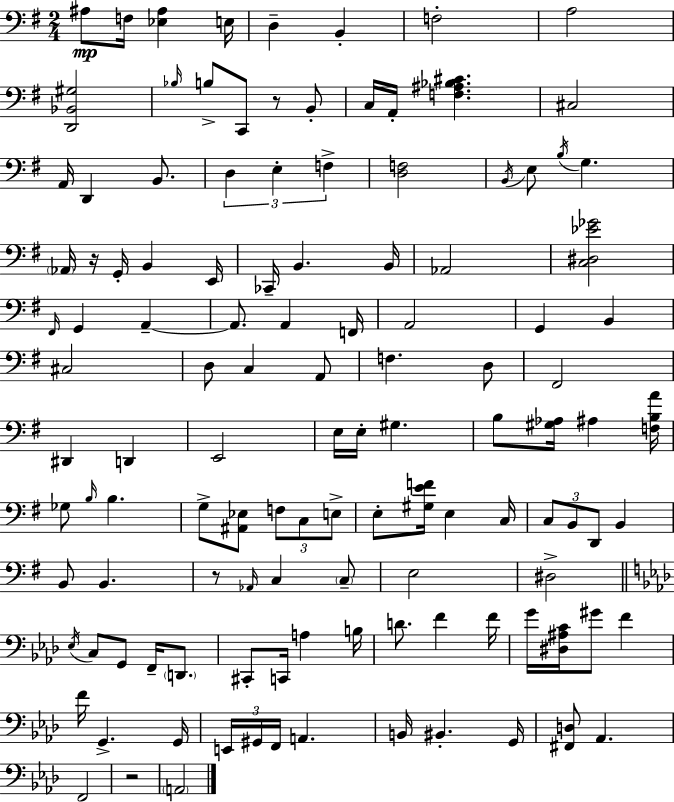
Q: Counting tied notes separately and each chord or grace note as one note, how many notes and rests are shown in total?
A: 120